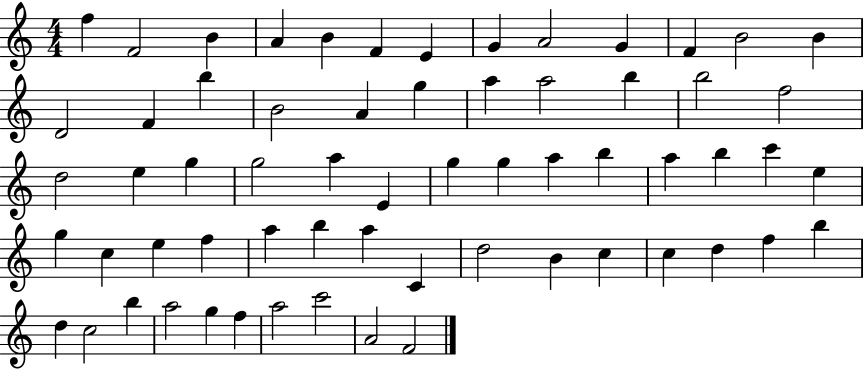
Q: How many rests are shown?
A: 0